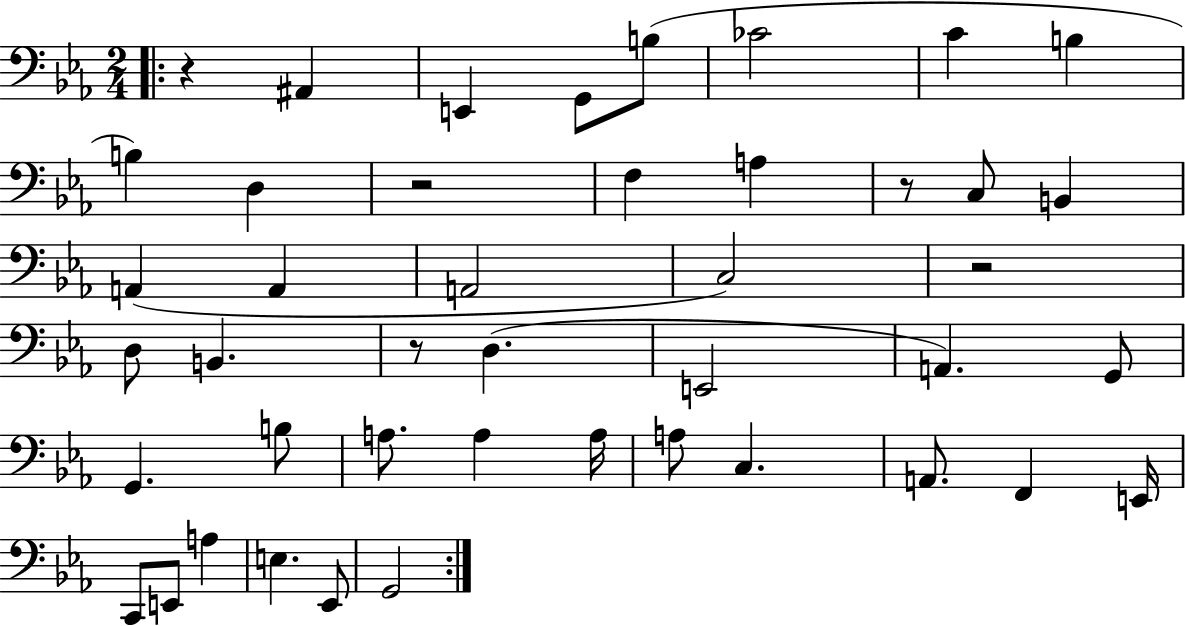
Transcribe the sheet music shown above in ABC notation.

X:1
T:
M:2/4
L:1/8
K:Eb clef=bass
|: z2 ^A,,2 | =E,,2 G,, (=B, | _C4 | C2 =B,2 |
=B,2) D,2 | z4 | F,2 =A,2 | z C, =B,,2 |
(=A,,2 =A,,2 | =A,,4 | C,4) | z4 |
D, =B,,3 | z (D,3 | =E,,4 | =A,,3) G,, |
G,,3 =B, | =A,3/2 =A,2 =A,/2 | =A, C,3 | =A,,3/2 F,,2 =E,,/2 |
C,, =E,, =A,2 | =E,3 _E,, | G,,4 :|